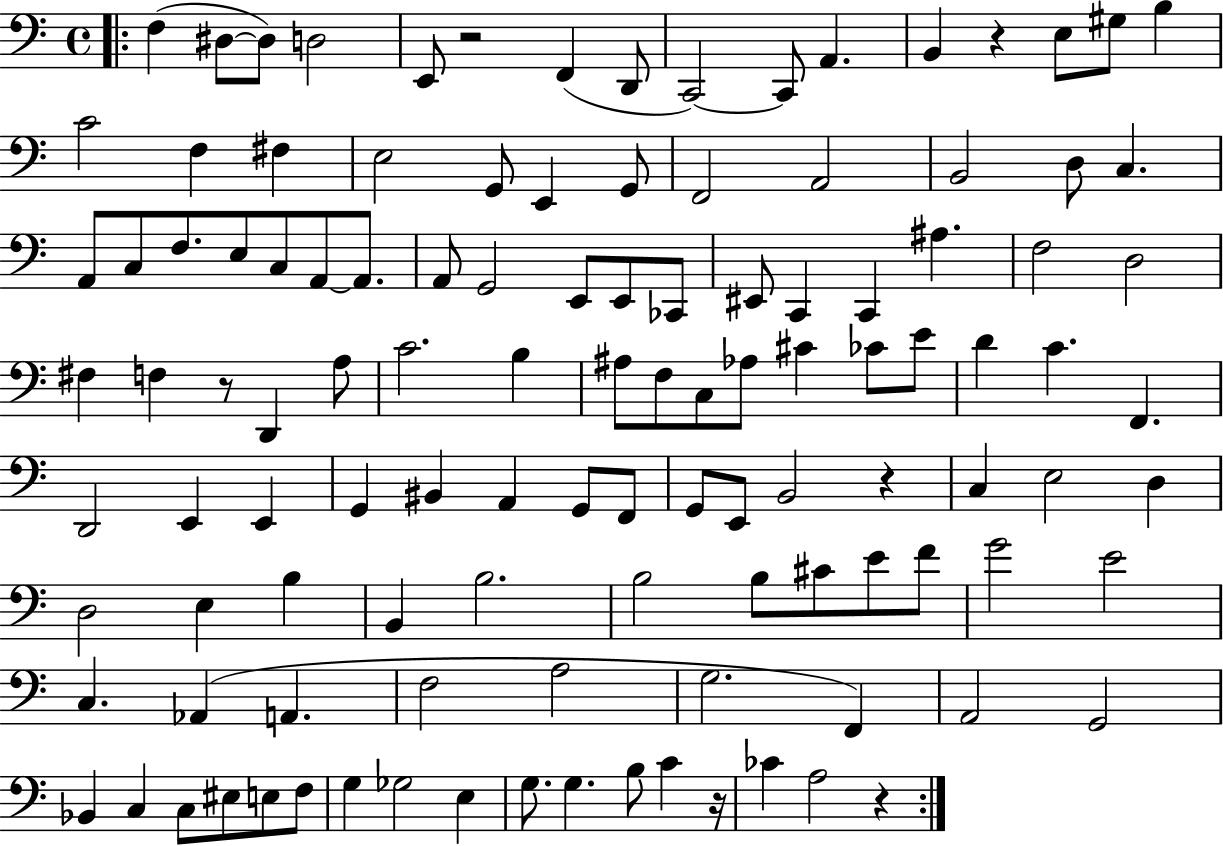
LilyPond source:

{
  \clef bass
  \time 4/4
  \defaultTimeSignature
  \key c \major
  \repeat volta 2 { \bar ".|:" f4( dis8~ dis8) d2 | e,8 r2 f,4( d,8 | c,2~) c,8 a,4. | b,4 r4 e8 gis8 b4 | \break c'2 f4 fis4 | e2 g,8 e,4 g,8 | f,2 a,2 | b,2 d8 c4. | \break a,8 c8 f8. e8 c8 a,8~ a,8. | a,8 g,2 e,8 e,8 ces,8 | eis,8 c,4 c,4 ais4. | f2 d2 | \break fis4 f4 r8 d,4 a8 | c'2. b4 | ais8 f8 c8 aes8 cis'4 ces'8 e'8 | d'4 c'4. f,4. | \break d,2 e,4 e,4 | g,4 bis,4 a,4 g,8 f,8 | g,8 e,8 b,2 r4 | c4 e2 d4 | \break d2 e4 b4 | b,4 b2. | b2 b8 cis'8 e'8 f'8 | g'2 e'2 | \break c4. aes,4( a,4. | f2 a2 | g2. f,4) | a,2 g,2 | \break bes,4 c4 c8 eis8 e8 f8 | g4 ges2 e4 | g8. g4. b8 c'4 r16 | ces'4 a2 r4 | \break }
}